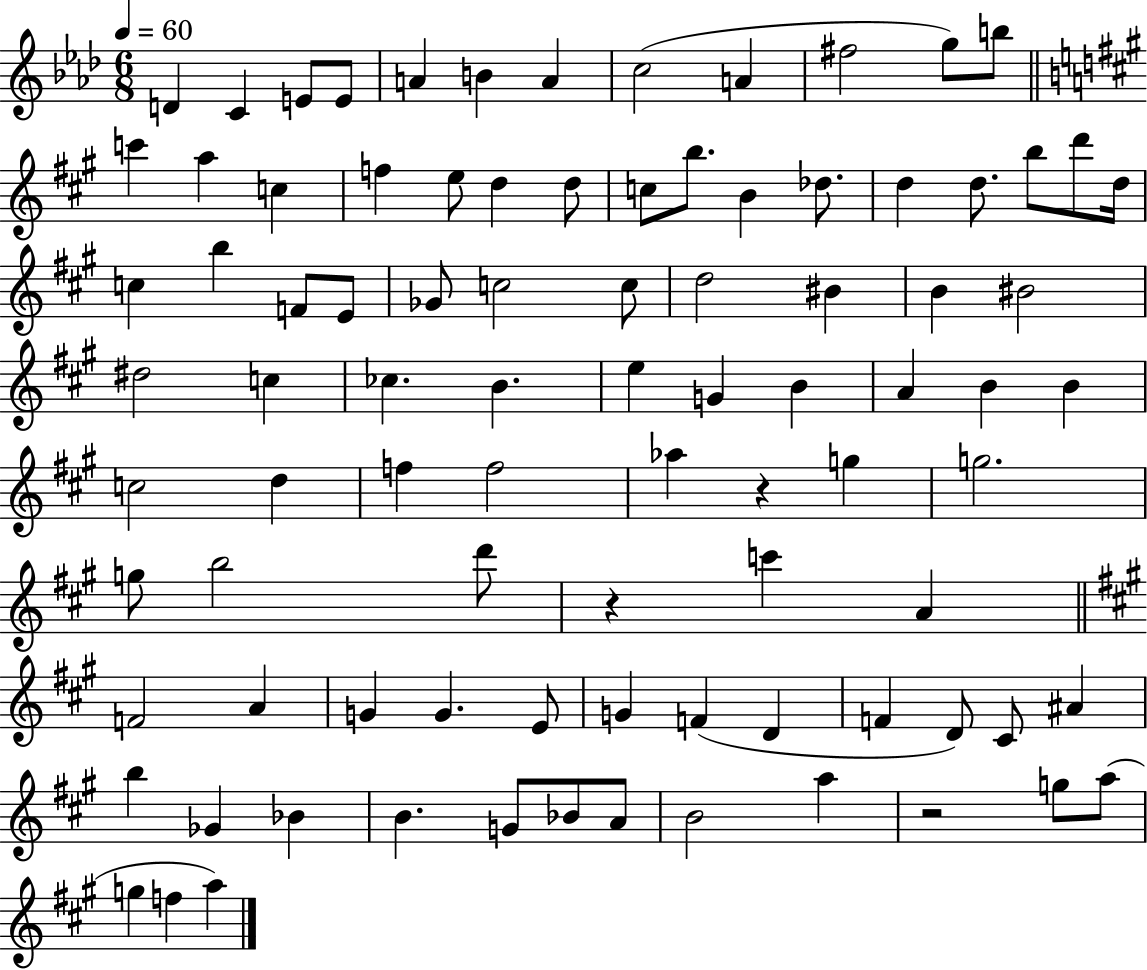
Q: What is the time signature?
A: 6/8